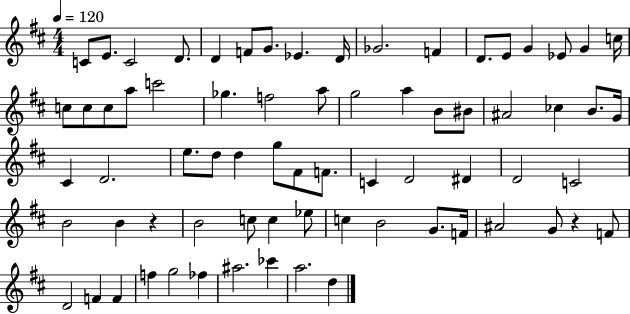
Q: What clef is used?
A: treble